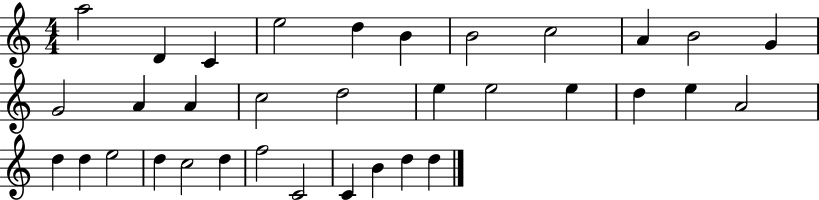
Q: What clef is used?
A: treble